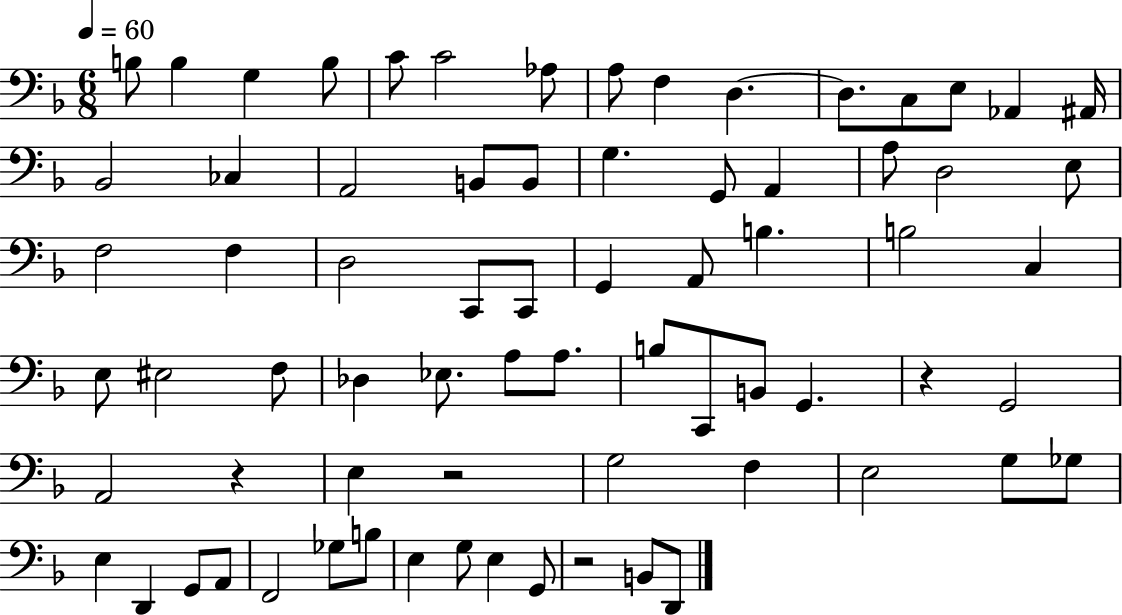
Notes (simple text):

B3/e B3/q G3/q B3/e C4/e C4/h Ab3/e A3/e F3/q D3/q. D3/e. C3/e E3/e Ab2/q A#2/s Bb2/h Cb3/q A2/h B2/e B2/e G3/q. G2/e A2/q A3/e D3/h E3/e F3/h F3/q D3/h C2/e C2/e G2/q A2/e B3/q. B3/h C3/q E3/e E#3/h F3/e Db3/q Eb3/e. A3/e A3/e. B3/e C2/e B2/e G2/q. R/q G2/h A2/h R/q E3/q R/h G3/h F3/q E3/h G3/e Gb3/e E3/q D2/q G2/e A2/e F2/h Gb3/e B3/e E3/q G3/e E3/q G2/e R/h B2/e D2/e